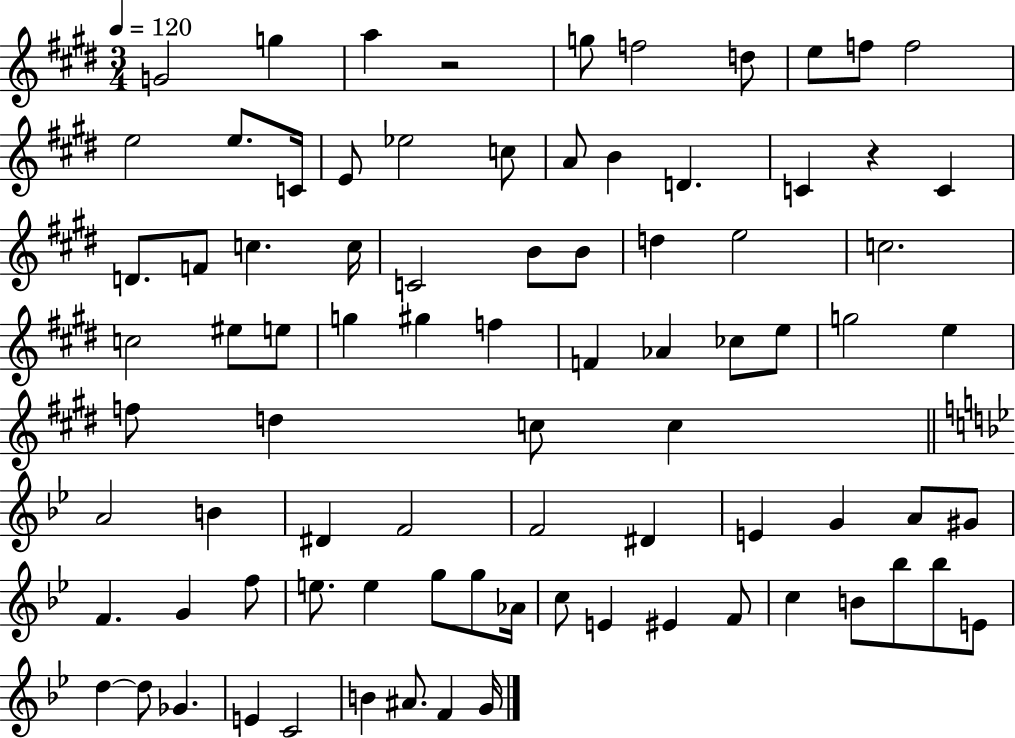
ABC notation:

X:1
T:
M:3/4
L:1/8
Q:1/4=120
K:E
=G4 =g2 | a2 z4 | =g =f4 =d | e =f =f4 |
e4 e3/2 =C/2 | E _e4 =c | A B2 =D3 | =C2 z2 =C2 |
=D3/2 =F =c3 =c/2 | =C4 B B | =d2 e4 | =c6 |
=c4 ^e =e | =g2 ^g2 =f2 | =F2 _A2 _c e | =g4 e2 |
=f =d2 =c =c2 ||
K:Bb
A4 =B2 | ^D2 F4 | F4 ^D2 | =E2 G2 A ^G |
F3 G2 f | =e3/2 =e2 g g _A/2 | c =E2 ^E2 F | c2 =B _b _b =E |
d2- d _G3 | =E2 C4 | =B2 ^A3/2 F2 G/2 |]